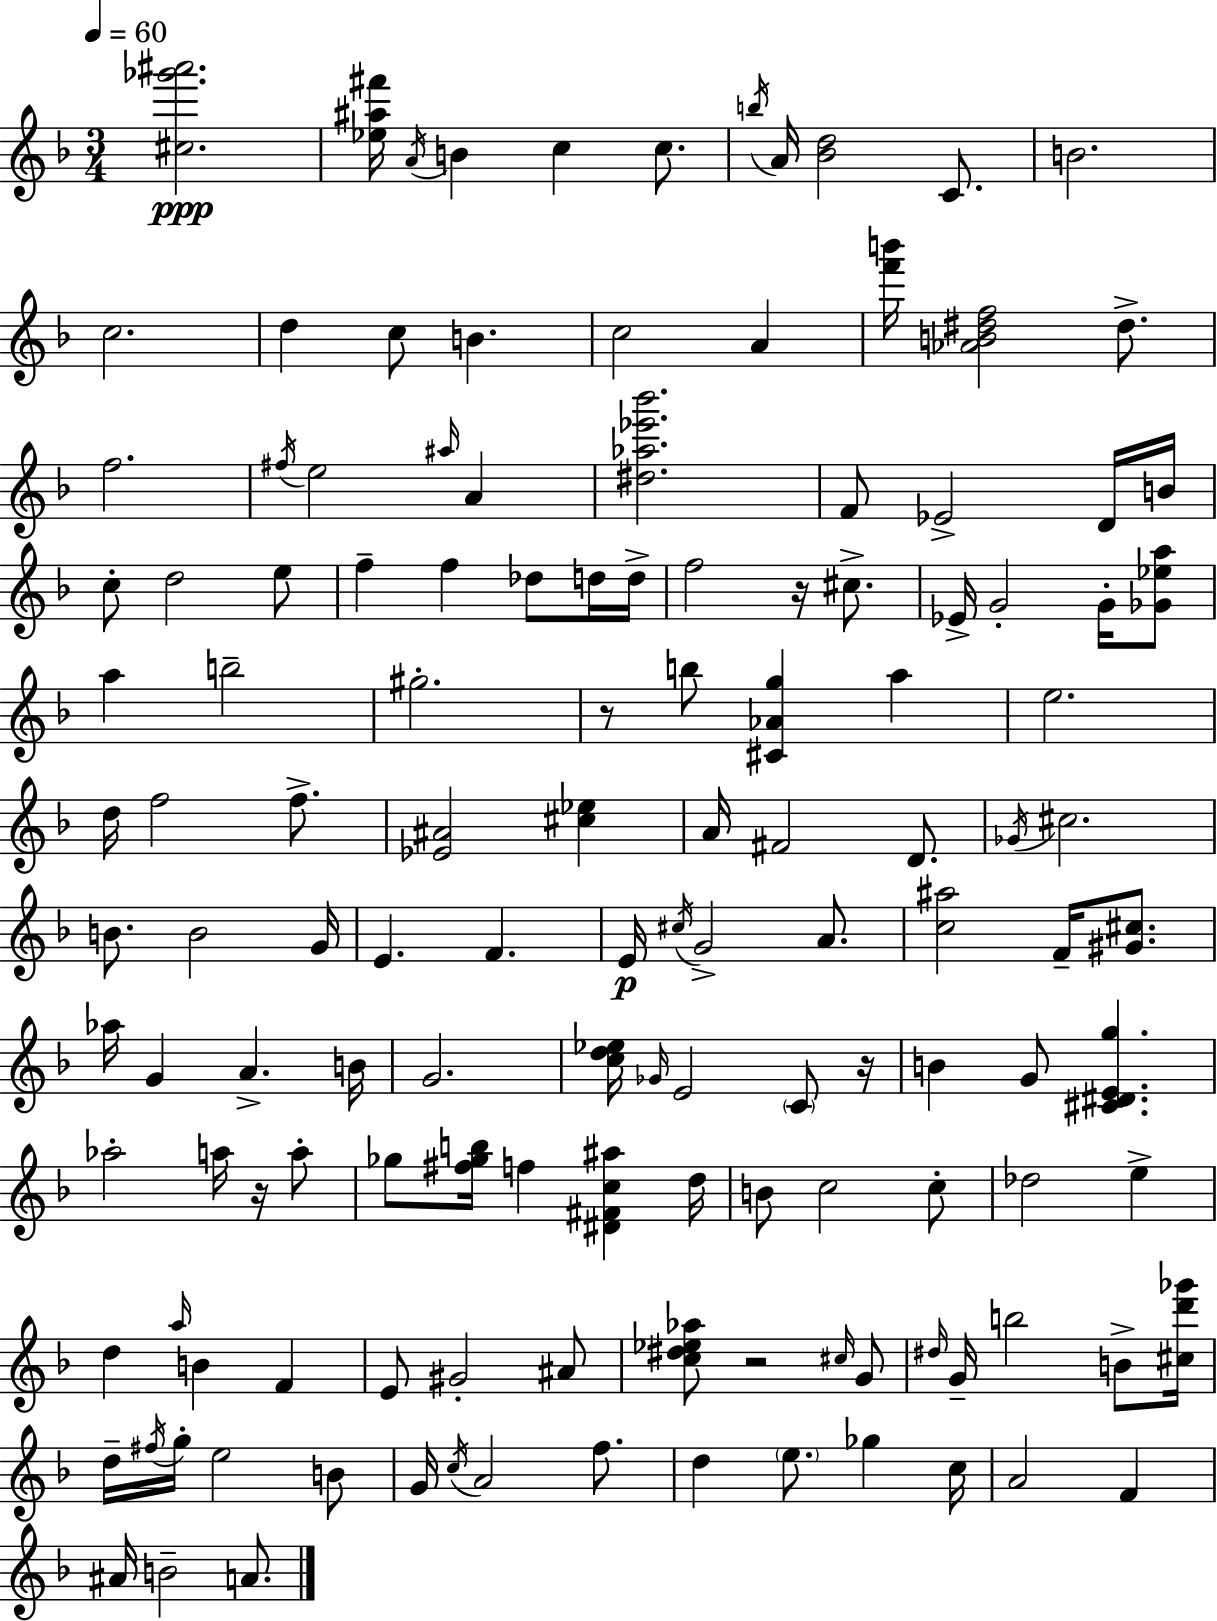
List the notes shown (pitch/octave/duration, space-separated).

[C#5,Gb6,A#6]/h. [Eb5,A#5,F#6]/s {A4/s} B4/q C5/q C5/e. {B5/s} A4/s [Bb4,D5]/h C4/e. B4/h. C5/h. D5/q C5/e B4/q. C5/h A4/q [F6,B6]/s [Ab4,B4,D#5,F5]/h D#5/e. F5/h. {F#5/s} E5/h {A#5/s} A4/q [D#5,Ab5,Eb6,Bb6]/h. F4/e Eb4/h D4/s B4/s C5/e D5/h E5/e F5/q F5/q Db5/e D5/s D5/s F5/h R/s C#5/e. Eb4/s G4/h G4/s [Gb4,Eb5,A5]/e A5/q B5/h G#5/h. R/e B5/e [C#4,Ab4,G5]/q A5/q E5/h. D5/s F5/h F5/e. [Eb4,A#4]/h [C#5,Eb5]/q A4/s F#4/h D4/e. {Gb4/s} C#5/h. B4/e. B4/h G4/s E4/q. F4/q. E4/s {C#5/s} G4/h A4/e. [C5,A#5]/h F4/s [G#4,C#5]/e. Ab5/s G4/q A4/q. B4/s G4/h. [C5,D5,Eb5]/s {Gb4/s} E4/h C4/e R/s B4/q G4/e [C#4,D#4,E4,G5]/q. Ab5/h A5/s R/s A5/e Gb5/e [F#5,Gb5,B5]/s F5/q [D#4,F#4,C5,A#5]/q D5/s B4/e C5/h C5/e Db5/h E5/q D5/q {A5/s} B4/q F4/q E4/e G#4/h A#4/e [C5,D#5,Eb5,Ab5]/e R/h {C#5/s} G4/e {D#5/s} G4/s B5/h B4/e [C#5,D6,Gb6]/s D5/s {F#5/s} G5/s E5/h B4/e G4/s {C5/s} A4/h F5/e. D5/q E5/e. Gb5/q C5/s A4/h F4/q A#4/s B4/h A4/e.